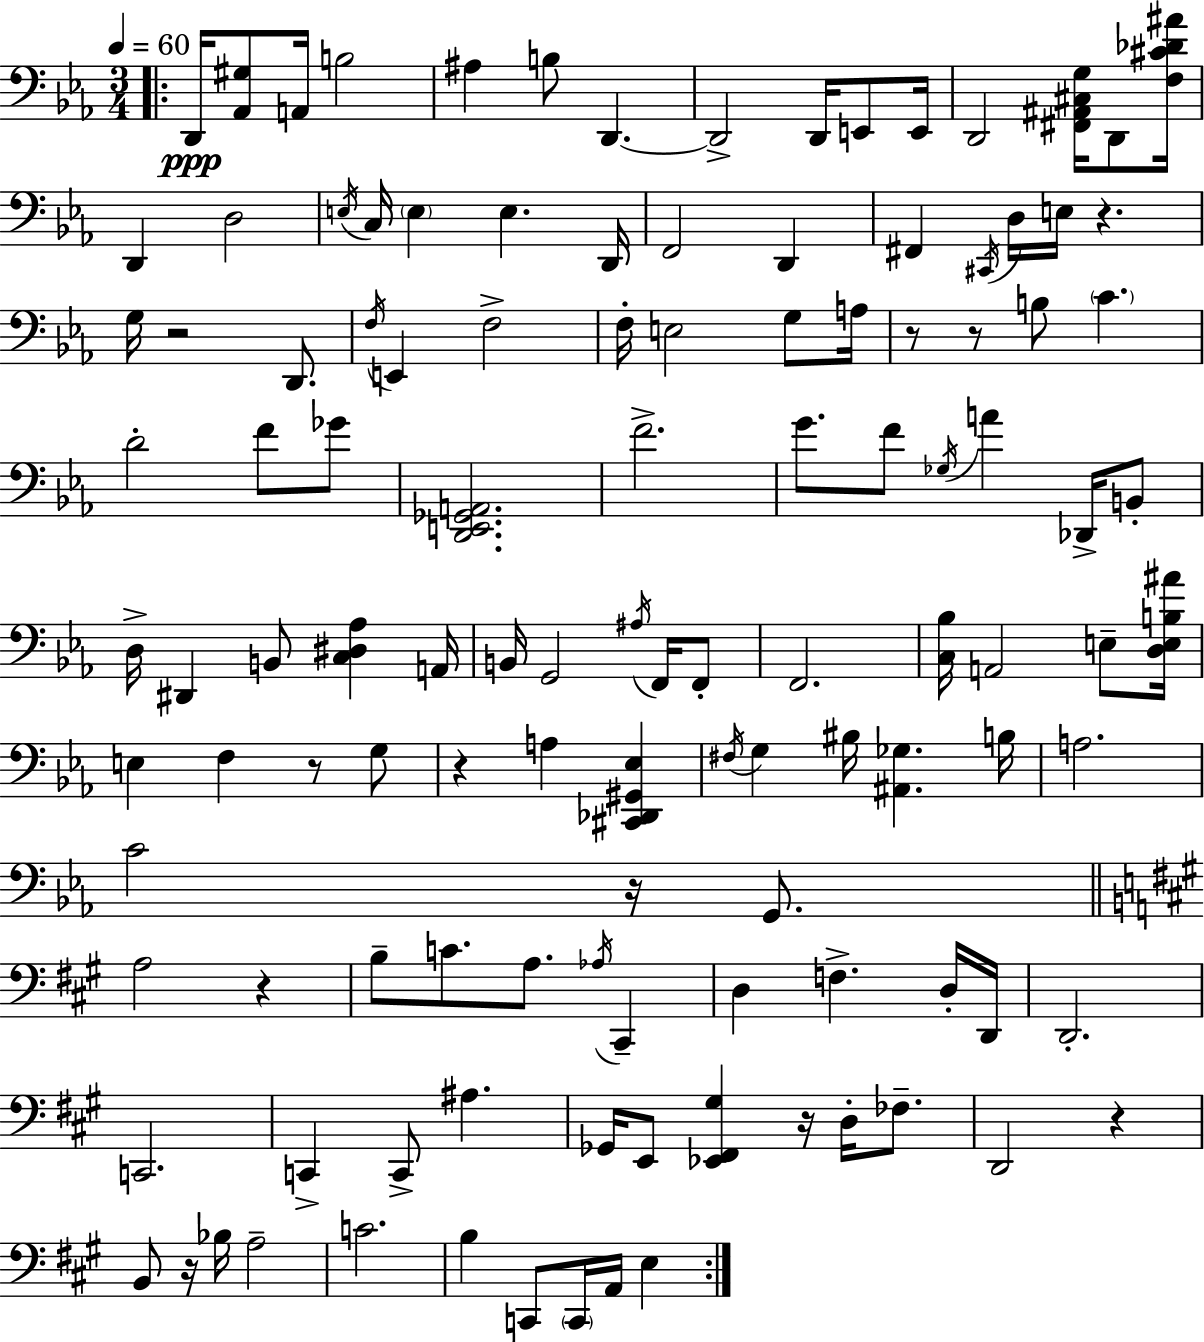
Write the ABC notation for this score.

X:1
T:
M:3/4
L:1/8
Q:1/4=60
K:Cm clef=bass
|: !ppp!D,,/2 [A,,^G,] =A,,/2 =B,4 | ^A,2 =B, D,,3- | !accent!D,,4 D,,/2 =E,, =E,,/2 | D,,4 [^F,,^A,,^C,G,]/2 D,, [=F,^C_D^A]/2 |
D,,2 D,4 | {/=E,/2} C,/2 =E,2 =E,3 D,,/2 | F,,4 D,,2 | ^F,,2 {/^C,,/2} D,/2 =E,/2 z3 |
G,/2 z4 D,,3/2 | {/F,/2} =E,,2 !accent!F,4 | .F,/2 =E,4 G, =A,/2 | z z =B, C3 |
.D4 F _G | [D,,=E,,_G,,=A,,]6 | !accent!F6 | G3/2 F {/_G,/2} =A2 !accent!_D,,/2 .=B,, |
!accent!D,/2 ^D,,2 =B,, [C,^D,A,]2 =A,,/2 | =B,,/2 G,,4 {/^A,/2} F,,/2 .F,, | F,,6 | [C,B,]/2 =A,,4 !tenuto!=E, [D,=E,=B,^A]/2 |
=E,2 F,2 z G, | z2 =A,2 [^C,,_D,,^G,,E,]2 | {/^F,/2} G,2 ^B,/2 [^A,,_G,]3 =B,/2 | =A,6 |
C4 z/2 G,,3/2 ||
K:A clef=bass
A,4 z2 | !tenuto!B, =C3/2 A,3/2 {/_A,/2} !tenuto!^C,,2 | D,2 !accent!=F,3 .D,/2 D,,/2 | .D,,6 |
=C,,6 | !accent!=C,,2 !accent!=C,, ^A,3 | _G,,/2 E,, [_E,,F,,^G,]2 z/2 .D,/2 !tenuto!_F,3/2 | D,,4 z2 |
B,, z/2 _B,/2 !tenuto!A,4 | =C6 | B,2 =C,, =C,,/2 A,,/2 E,2 :|